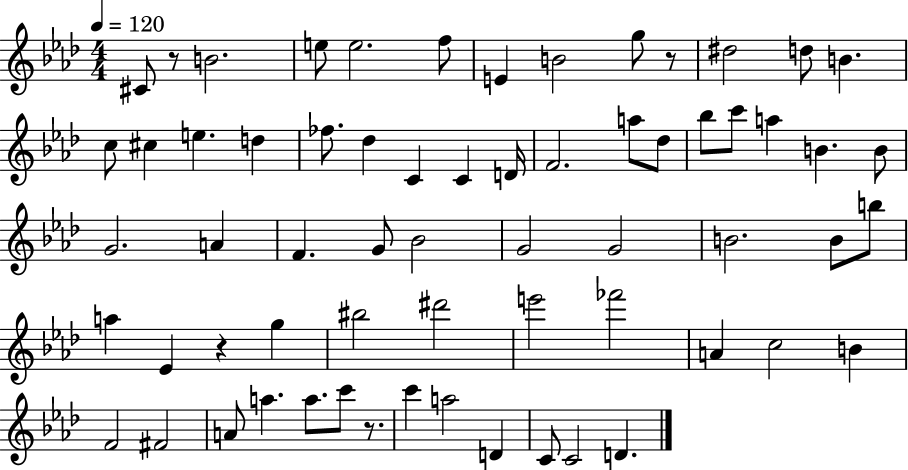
{
  \clef treble
  \numericTimeSignature
  \time 4/4
  \key aes \major
  \tempo 4 = 120
  cis'8 r8 b'2. | e''8 e''2. f''8 | e'4 b'2 g''8 r8 | dis''2 d''8 b'4. | \break c''8 cis''4 e''4. d''4 | fes''8. des''4 c'4 c'4 d'16 | f'2. a''8 des''8 | bes''8 c'''8 a''4 b'4. b'8 | \break g'2. a'4 | f'4. g'8 bes'2 | g'2 g'2 | b'2. b'8 b''8 | \break a''4 ees'4 r4 g''4 | bis''2 dis'''2 | e'''2 fes'''2 | a'4 c''2 b'4 | \break f'2 fis'2 | a'8 a''4. a''8. c'''8 r8. | c'''4 a''2 d'4 | c'8 c'2 d'4. | \break \bar "|."
}